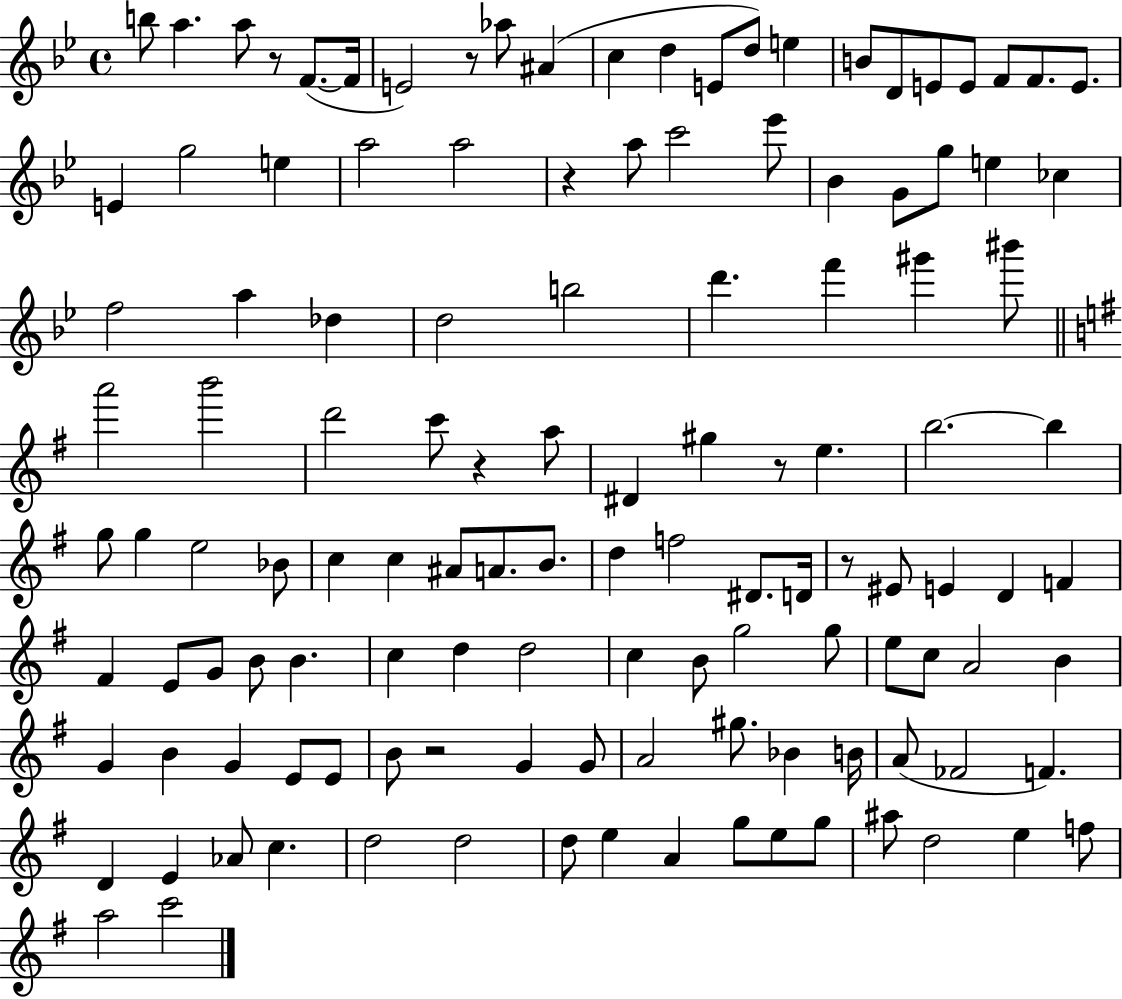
{
  \clef treble
  \time 4/4
  \defaultTimeSignature
  \key bes \major
  b''8 a''4. a''8 r8 f'8.~( f'16 | e'2) r8 aes''8 ais'4( | c''4 d''4 e'8 d''8) e''4 | b'8 d'8 e'8 e'8 f'8 f'8. e'8. | \break e'4 g''2 e''4 | a''2 a''2 | r4 a''8 c'''2 ees'''8 | bes'4 g'8 g''8 e''4 ces''4 | \break f''2 a''4 des''4 | d''2 b''2 | d'''4. f'''4 gis'''4 bis'''8 | \bar "||" \break \key g \major a'''2 b'''2 | d'''2 c'''8 r4 a''8 | dis'4 gis''4 r8 e''4. | b''2.~ b''4 | \break g''8 g''4 e''2 bes'8 | c''4 c''4 ais'8 a'8. b'8. | d''4 f''2 dis'8. d'16 | r8 eis'8 e'4 d'4 f'4 | \break fis'4 e'8 g'8 b'8 b'4. | c''4 d''4 d''2 | c''4 b'8 g''2 g''8 | e''8 c''8 a'2 b'4 | \break g'4 b'4 g'4 e'8 e'8 | b'8 r2 g'4 g'8 | a'2 gis''8. bes'4 b'16 | a'8( fes'2 f'4.) | \break d'4 e'4 aes'8 c''4. | d''2 d''2 | d''8 e''4 a'4 g''8 e''8 g''8 | ais''8 d''2 e''4 f''8 | \break a''2 c'''2 | \bar "|."
}